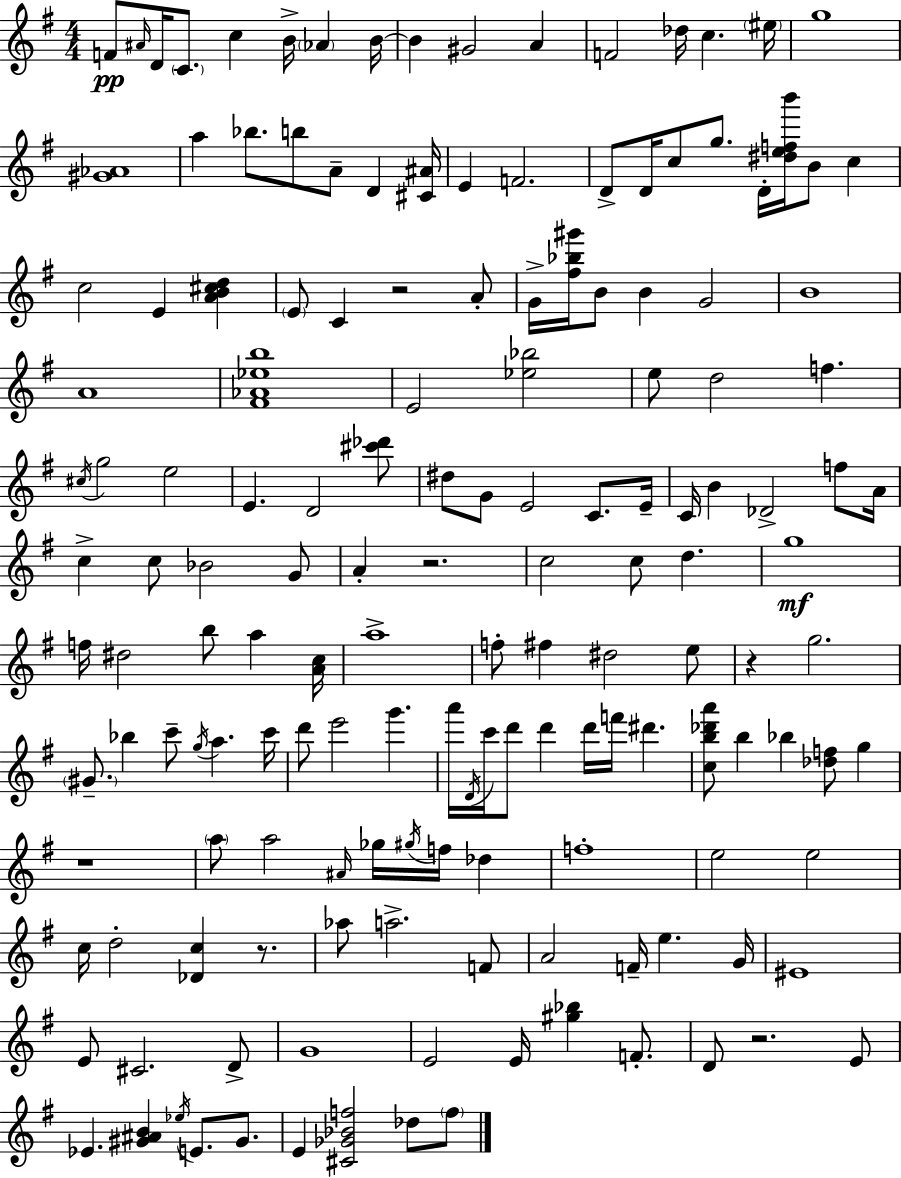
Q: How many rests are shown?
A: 6